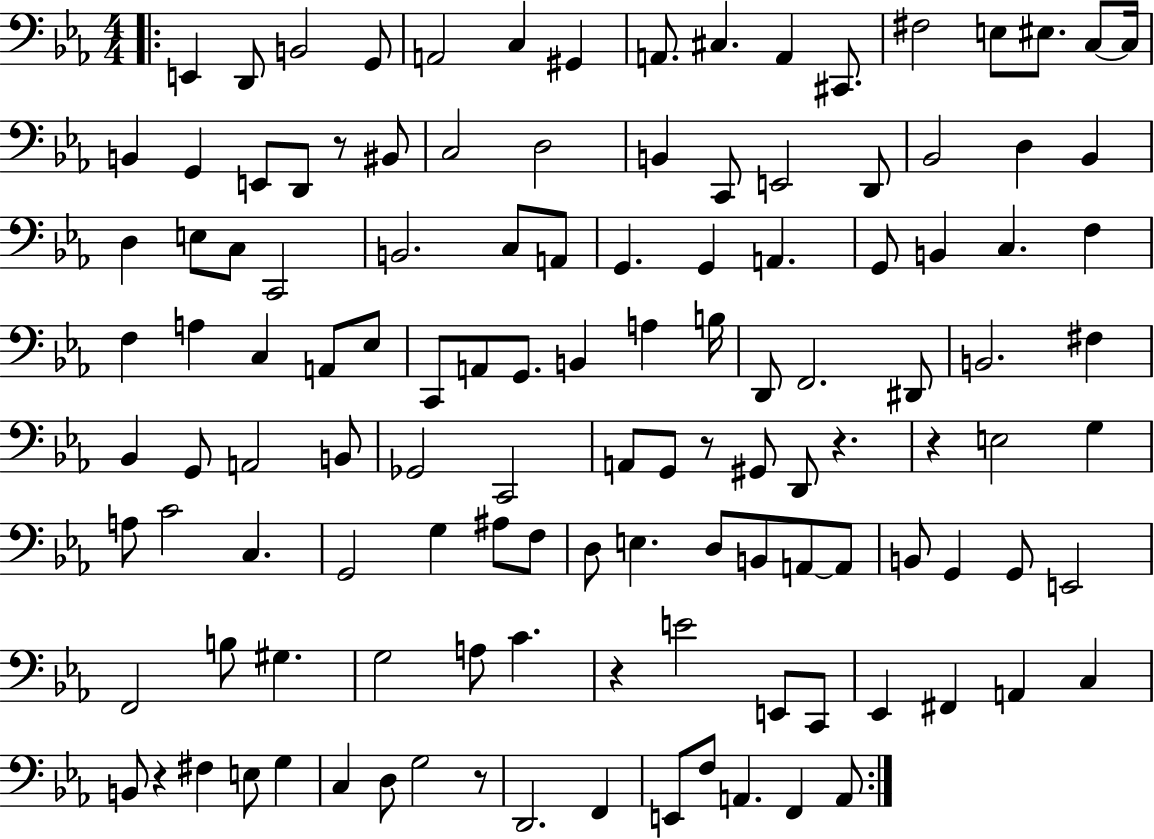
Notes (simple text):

E2/q D2/e B2/h G2/e A2/h C3/q G#2/q A2/e. C#3/q. A2/q C#2/e. F#3/h E3/e E#3/e. C3/e C3/s B2/q G2/q E2/e D2/e R/e B#2/e C3/h D3/h B2/q C2/e E2/h D2/e Bb2/h D3/q Bb2/q D3/q E3/e C3/e C2/h B2/h. C3/e A2/e G2/q. G2/q A2/q. G2/e B2/q C3/q. F3/q F3/q A3/q C3/q A2/e Eb3/e C2/e A2/e G2/e. B2/q A3/q B3/s D2/e F2/h. D#2/e B2/h. F#3/q Bb2/q G2/e A2/h B2/e Gb2/h C2/h A2/e G2/e R/e G#2/e D2/e R/q. R/q E3/h G3/q A3/e C4/h C3/q. G2/h G3/q A#3/e F3/e D3/e E3/q. D3/e B2/e A2/e A2/e B2/e G2/q G2/e E2/h F2/h B3/e G#3/q. G3/h A3/e C4/q. R/q E4/h E2/e C2/e Eb2/q F#2/q A2/q C3/q B2/e R/q F#3/q E3/e G3/q C3/q D3/e G3/h R/e D2/h. F2/q E2/e F3/e A2/q. F2/q A2/e